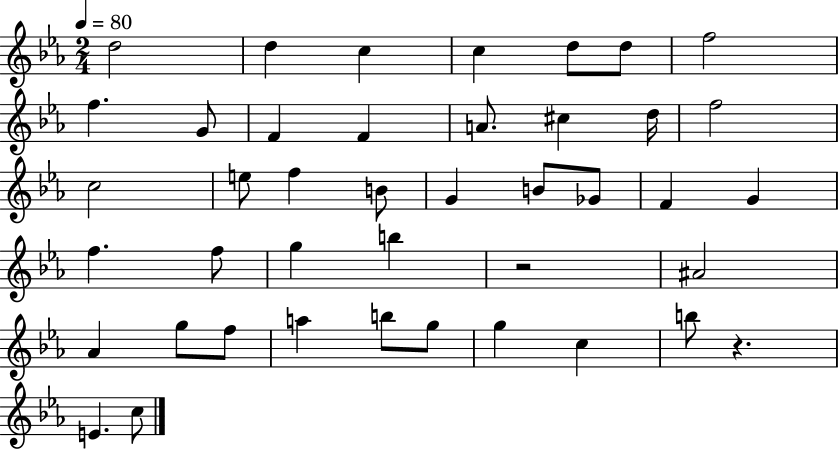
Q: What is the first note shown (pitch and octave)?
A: D5